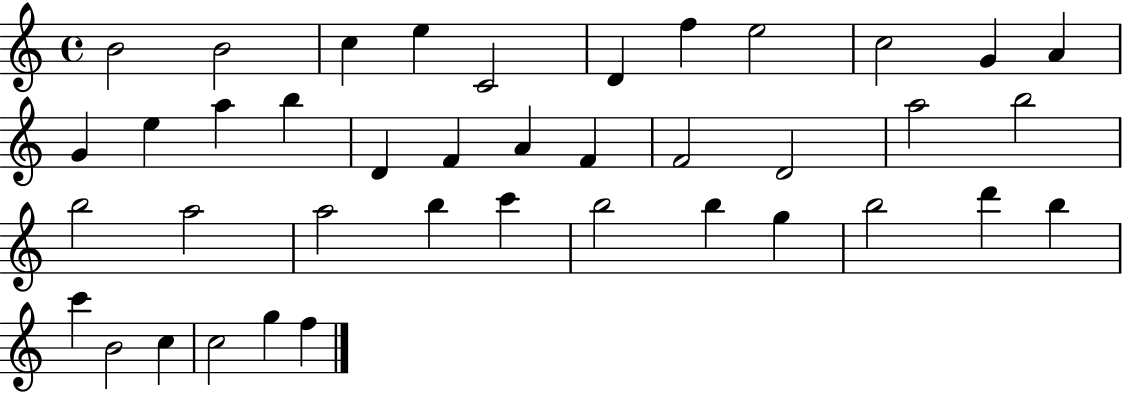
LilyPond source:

{
  \clef treble
  \time 4/4
  \defaultTimeSignature
  \key c \major
  b'2 b'2 | c''4 e''4 c'2 | d'4 f''4 e''2 | c''2 g'4 a'4 | \break g'4 e''4 a''4 b''4 | d'4 f'4 a'4 f'4 | f'2 d'2 | a''2 b''2 | \break b''2 a''2 | a''2 b''4 c'''4 | b''2 b''4 g''4 | b''2 d'''4 b''4 | \break c'''4 b'2 c''4 | c''2 g''4 f''4 | \bar "|."
}